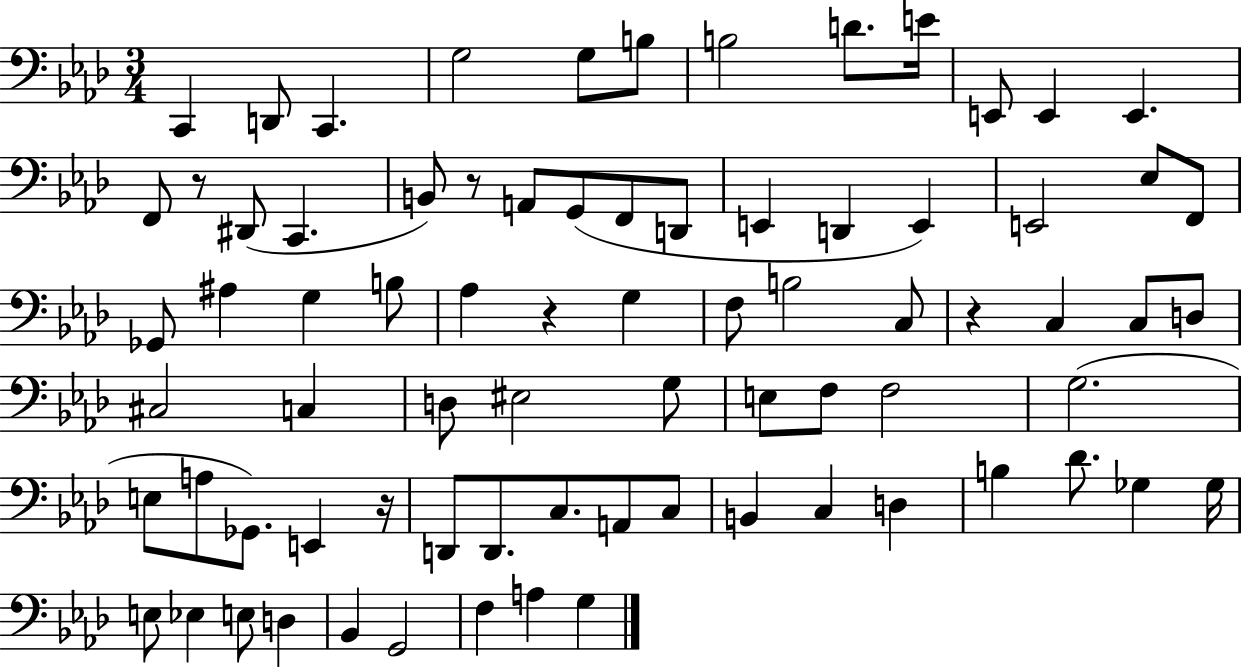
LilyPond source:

{
  \clef bass
  \numericTimeSignature
  \time 3/4
  \key aes \major
  c,4 d,8 c,4. | g2 g8 b8 | b2 d'8. e'16 | e,8 e,4 e,4. | \break f,8 r8 dis,8( c,4. | b,8) r8 a,8 g,8( f,8 d,8 | e,4 d,4 e,4) | e,2 ees8 f,8 | \break ges,8 ais4 g4 b8 | aes4 r4 g4 | f8 b2 c8 | r4 c4 c8 d8 | \break cis2 c4 | d8 eis2 g8 | e8 f8 f2 | g2.( | \break e8 a8 ges,8.) e,4 r16 | d,8 d,8. c8. a,8 c8 | b,4 c4 d4 | b4 des'8. ges4 ges16 | \break e8 ees4 e8 d4 | bes,4 g,2 | f4 a4 g4 | \bar "|."
}